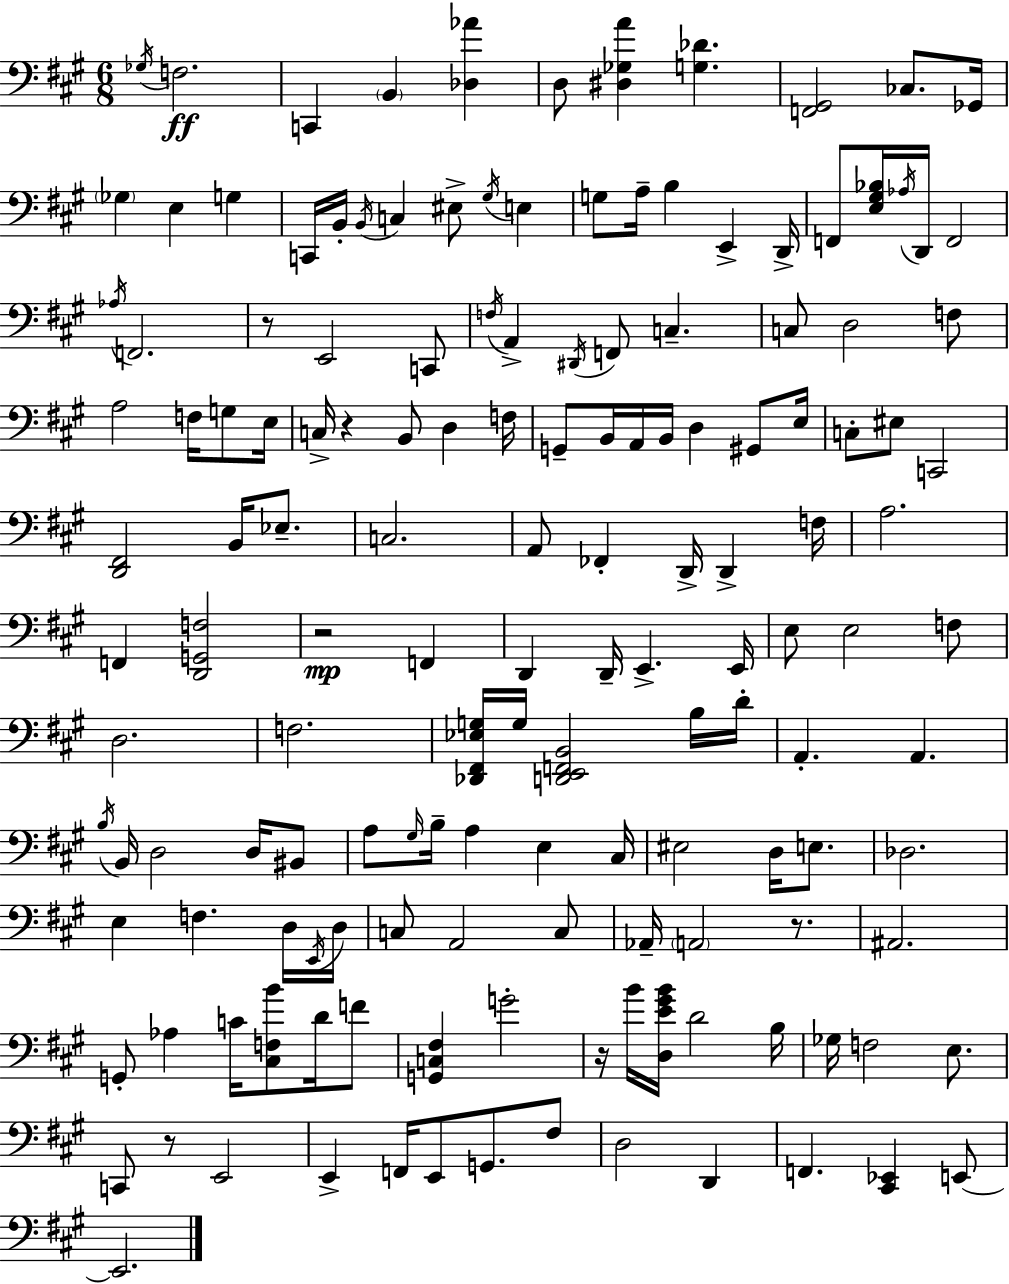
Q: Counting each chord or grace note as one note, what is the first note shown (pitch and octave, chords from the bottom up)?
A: Gb3